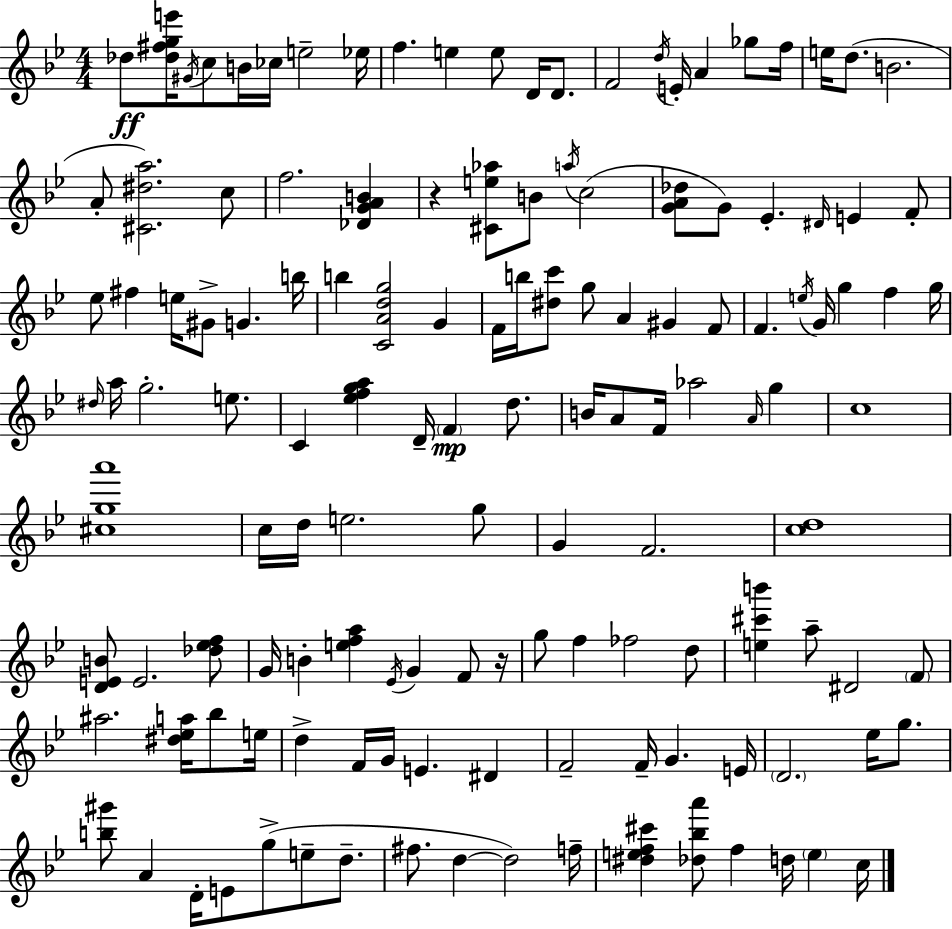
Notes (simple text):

Db5/e [Db5,F#5,G5,E6]/s {G#4/s} C5/e B4/s Cb5/s E5/h Eb5/s F5/q. E5/q E5/e D4/s D4/e. F4/h {D5/s} E4/s A4/q Gb5/e F5/s E5/s D5/e. B4/h. A4/e [C#4,D#5,A5]/h. C5/e F5/h. [Db4,G4,A4,B4]/q R/q [C#4,E5,Ab5]/e B4/e {A5/s} C5/h [G4,A4,Db5]/e G4/e Eb4/q. {D#4/s} E4/q F4/e Eb5/e F#5/q E5/s G#4/e G4/q. B5/s B5/q [C4,A4,D5,G5]/h G4/q F4/s B5/s [D#5,C6]/e G5/e A4/q G#4/q F4/e F4/q. {E5/s} G4/s G5/q F5/q G5/s {D#5/s} A5/s G5/h. E5/e. C4/q [Eb5,F5,G5,A5]/q D4/s F4/q D5/e. B4/s A4/e F4/s Ab5/h {A4/s} G5/q C5/w [C#5,G5,A6]/w C5/s D5/s E5/h. G5/e G4/q F4/h. [C5,D5]/w [D4,E4,B4]/e E4/h. [Db5,Eb5,F5]/e G4/s B4/q [E5,F5,A5]/q {Eb4/s} G4/q F4/e R/s G5/e F5/q Fb5/h D5/e [E5,C#6,B6]/q A5/e D#4/h F4/e A#5/h. [D#5,Eb5,A5]/s Bb5/e E5/s D5/q F4/s G4/s E4/q. D#4/q F4/h F4/s G4/q. E4/s D4/h. Eb5/s G5/e. [B5,G#6]/e A4/q D4/s E4/e G5/e E5/e D5/e. F#5/e. D5/q D5/h F5/s [D#5,E5,F5,C#6]/q [Db5,Bb5,A6]/e F5/q D5/s E5/q C5/s